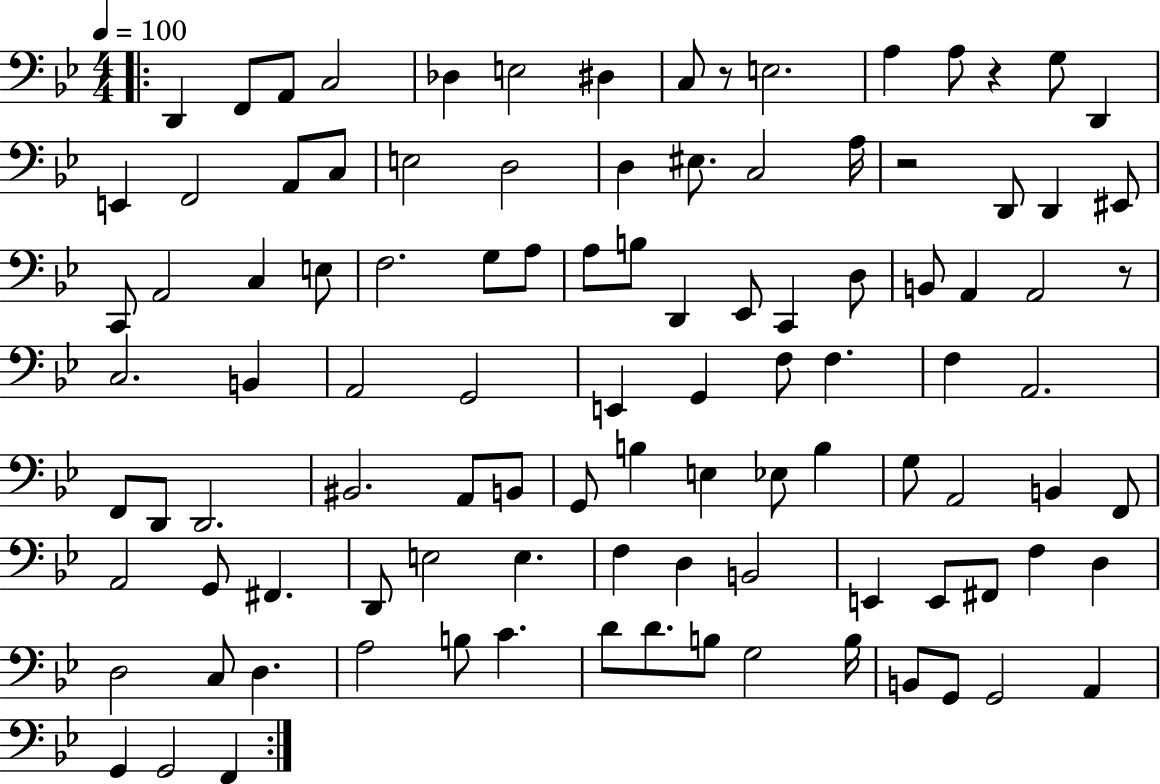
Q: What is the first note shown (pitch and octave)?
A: D2